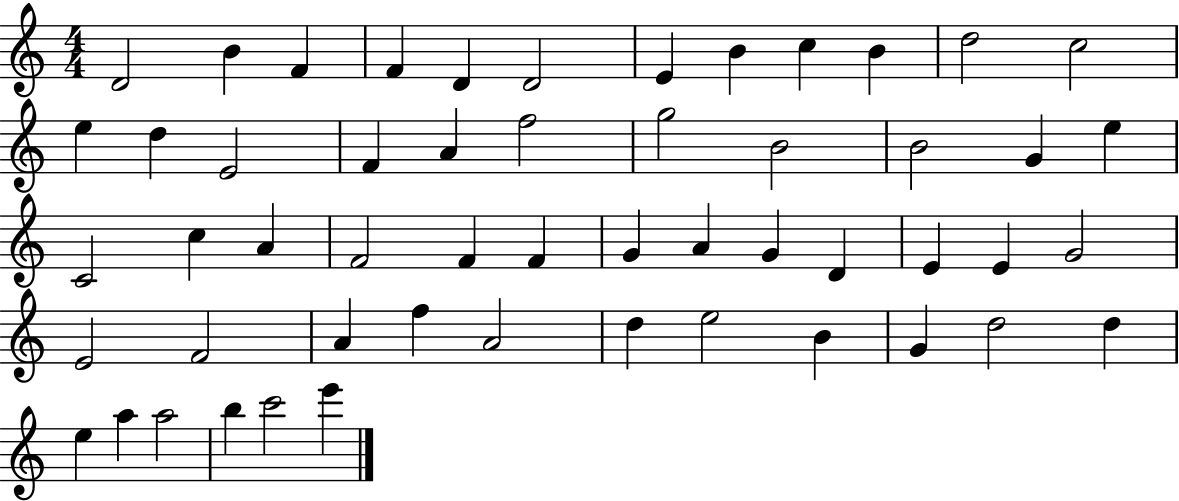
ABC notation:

X:1
T:
M:4/4
L:1/8
K:C
D4 B2 F2 | F2 D2 D4 | E2 B2 c2 B2 | d4 c4 |
e2 d2 E4 | F2 A2 f4 | g4 B4 | B4 G2 e2 |
C4 c2 A2 | F4 F2 F2 | G2 A2 G2 D2 | E2 E2 G4 |
E4 F4 | A2 f2 A4 | d2 e4 B2 | G2 d4 d2 |
e2 a2 a4 | b2 c'4 e'2 |]